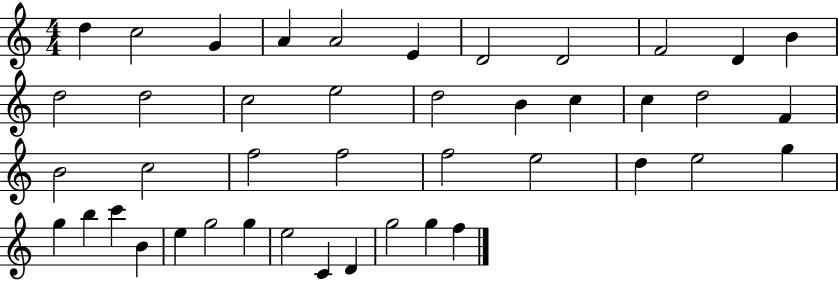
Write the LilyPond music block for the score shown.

{
  \clef treble
  \numericTimeSignature
  \time 4/4
  \key c \major
  d''4 c''2 g'4 | a'4 a'2 e'4 | d'2 d'2 | f'2 d'4 b'4 | \break d''2 d''2 | c''2 e''2 | d''2 b'4 c''4 | c''4 d''2 f'4 | \break b'2 c''2 | f''2 f''2 | f''2 e''2 | d''4 e''2 g''4 | \break g''4 b''4 c'''4 b'4 | e''4 g''2 g''4 | e''2 c'4 d'4 | g''2 g''4 f''4 | \break \bar "|."
}